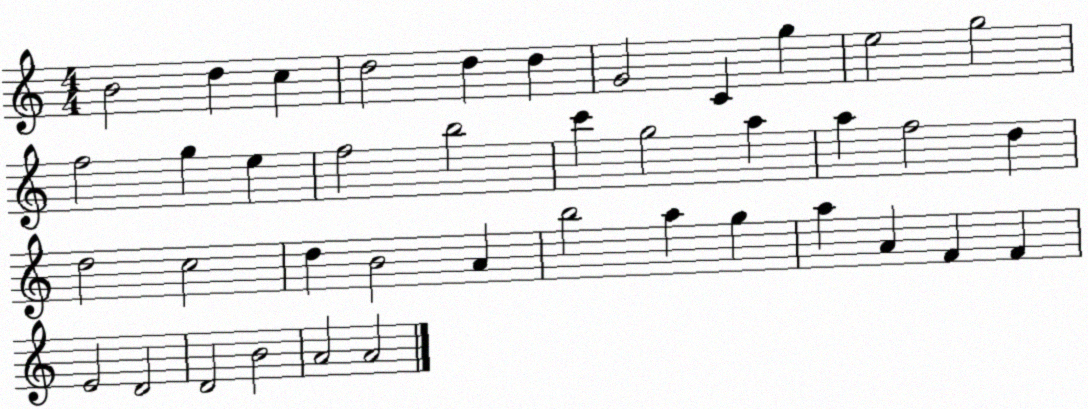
X:1
T:
M:4/4
L:1/8
K:C
B4 d2 c2 | d4 d2 d2 | G4 C2 g2 | e4 g4 |
f4 g2 e2 | f4 b4 | c'2 g4 a2 | a2 f4 d2 |
d4 c4 | d2 B4 A2 | b4 a2 g2 | a2 A2 F2 F2 |
E4 D4 | D4 B4 | A4 A4 |]